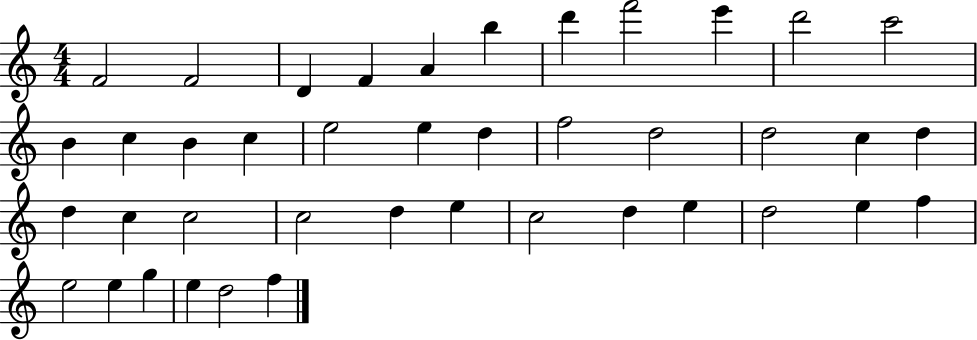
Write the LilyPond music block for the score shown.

{
  \clef treble
  \numericTimeSignature
  \time 4/4
  \key c \major
  f'2 f'2 | d'4 f'4 a'4 b''4 | d'''4 f'''2 e'''4 | d'''2 c'''2 | \break b'4 c''4 b'4 c''4 | e''2 e''4 d''4 | f''2 d''2 | d''2 c''4 d''4 | \break d''4 c''4 c''2 | c''2 d''4 e''4 | c''2 d''4 e''4 | d''2 e''4 f''4 | \break e''2 e''4 g''4 | e''4 d''2 f''4 | \bar "|."
}